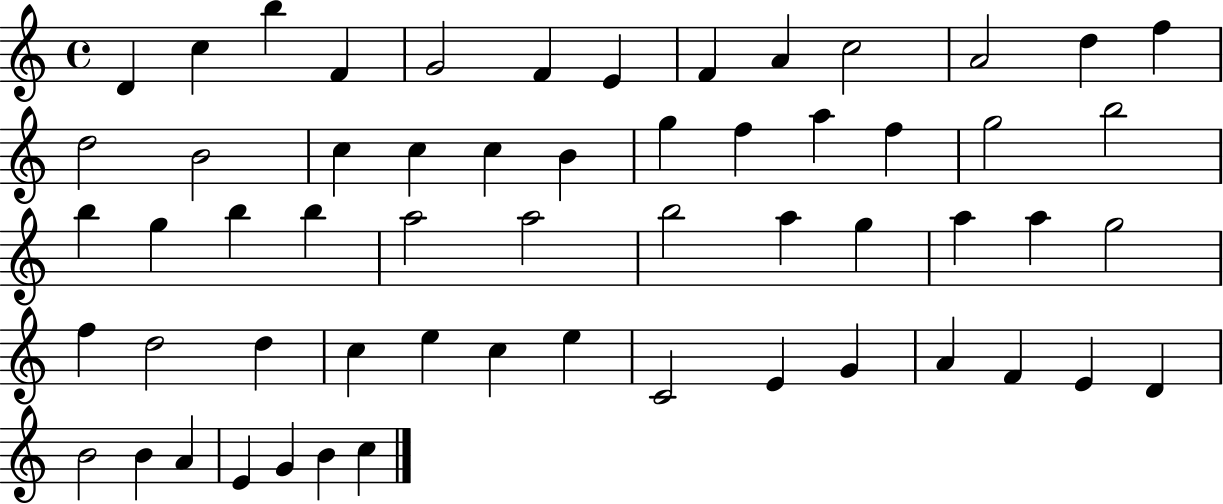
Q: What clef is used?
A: treble